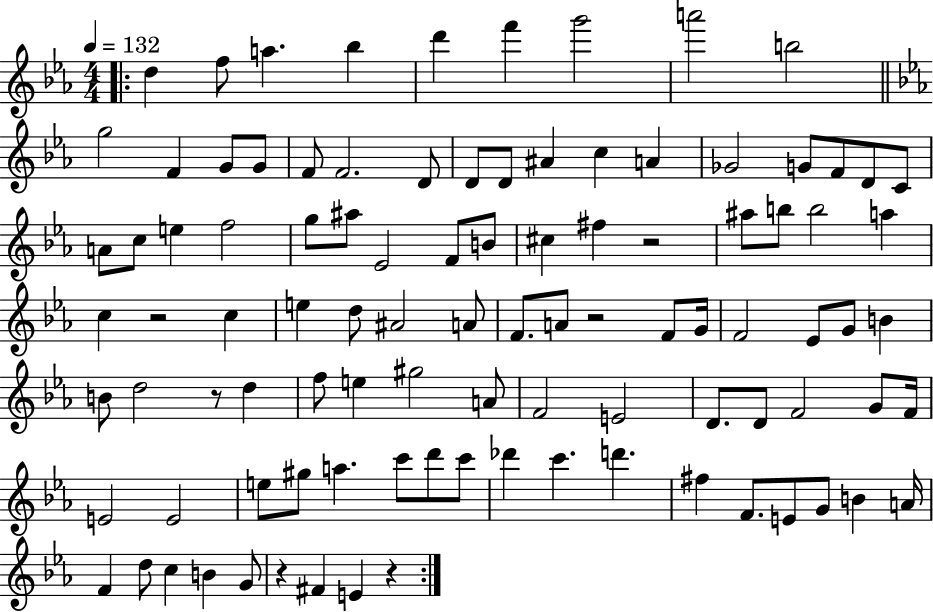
D5/q F5/e A5/q. Bb5/q D6/q F6/q G6/h A6/h B5/h G5/h F4/q G4/e G4/e F4/e F4/h. D4/e D4/e D4/e A#4/q C5/q A4/q Gb4/h G4/e F4/e D4/e C4/e A4/e C5/e E5/q F5/h G5/e A#5/e Eb4/h F4/e B4/e C#5/q F#5/q R/h A#5/e B5/e B5/h A5/q C5/q R/h C5/q E5/q D5/e A#4/h A4/e F4/e. A4/e R/h F4/e G4/s F4/h Eb4/e G4/e B4/q B4/e D5/h R/e D5/q F5/e E5/q G#5/h A4/e F4/h E4/h D4/e. D4/e F4/h G4/e F4/s E4/h E4/h E5/e G#5/e A5/q. C6/e D6/e C6/e Db6/q C6/q. D6/q. F#5/q F4/e. E4/e G4/e B4/q A4/s F4/q D5/e C5/q B4/q G4/e R/q F#4/q E4/q R/q